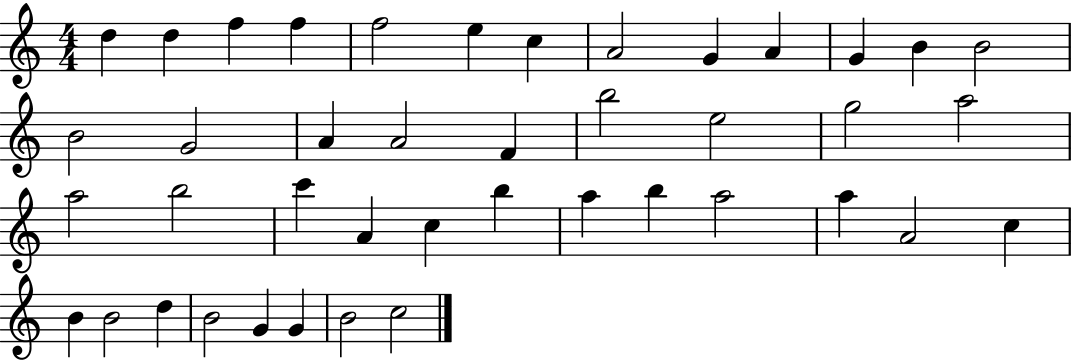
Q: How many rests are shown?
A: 0